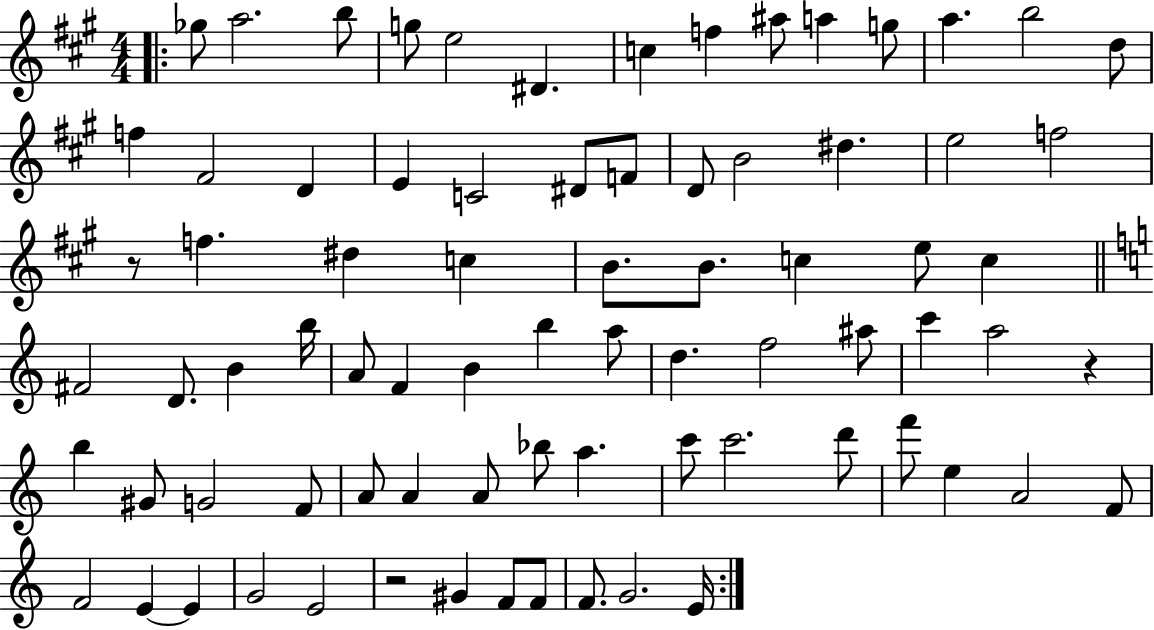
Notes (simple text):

Gb5/e A5/h. B5/e G5/e E5/h D#4/q. C5/q F5/q A#5/e A5/q G5/e A5/q. B5/h D5/e F5/q F#4/h D4/q E4/q C4/h D#4/e F4/e D4/e B4/h D#5/q. E5/h F5/h R/e F5/q. D#5/q C5/q B4/e. B4/e. C5/q E5/e C5/q F#4/h D4/e. B4/q B5/s A4/e F4/q B4/q B5/q A5/e D5/q. F5/h A#5/e C6/q A5/h R/q B5/q G#4/e G4/h F4/e A4/e A4/q A4/e Bb5/e A5/q. C6/e C6/h. D6/e F6/e E5/q A4/h F4/e F4/h E4/q E4/q G4/h E4/h R/h G#4/q F4/e F4/e F4/e. G4/h. E4/s